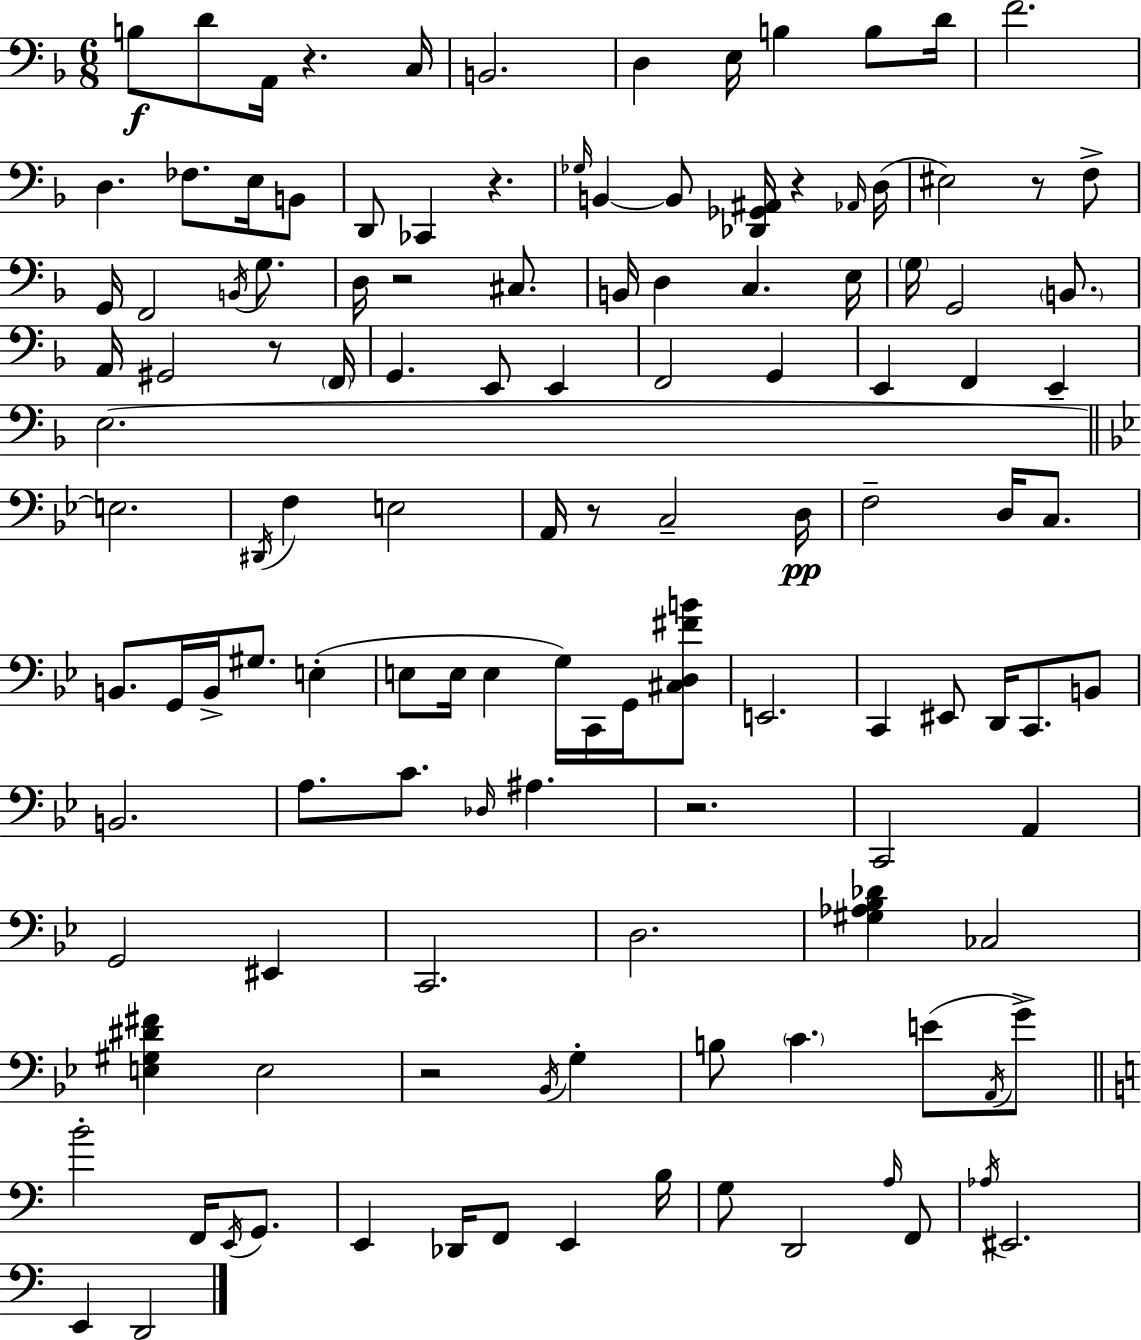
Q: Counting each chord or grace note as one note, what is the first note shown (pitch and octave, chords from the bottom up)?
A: B3